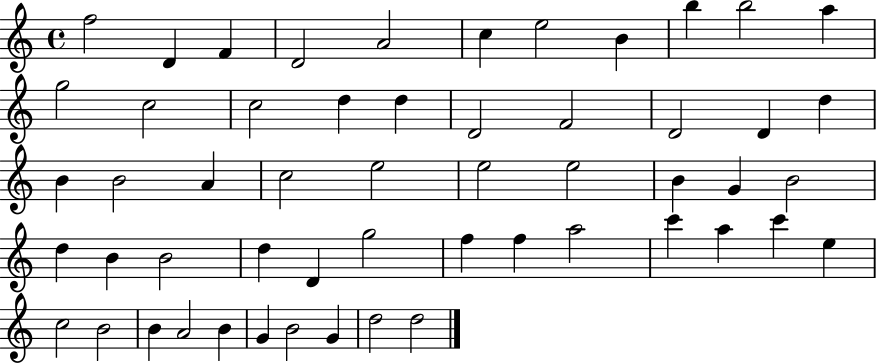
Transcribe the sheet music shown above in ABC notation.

X:1
T:
M:C
L:1/8
K:C
f4 D2 F2 | D4 A4 | c2 e4 B2 | b2 b4 a2 |
g4 c4 | c4 d2 d2 | D4 F4 | D4 D2 d2 |
B2 B4 A2 | c4 e4 | e4 e4 | B2 G2 B4 |
d2 B2 B4 | d2 D2 g4 | f2 f2 a4 | c'2 a2 c'2 e2 |
c4 B4 | B2 A4 B2 | G2 B4 G2 | d4 d4 |]